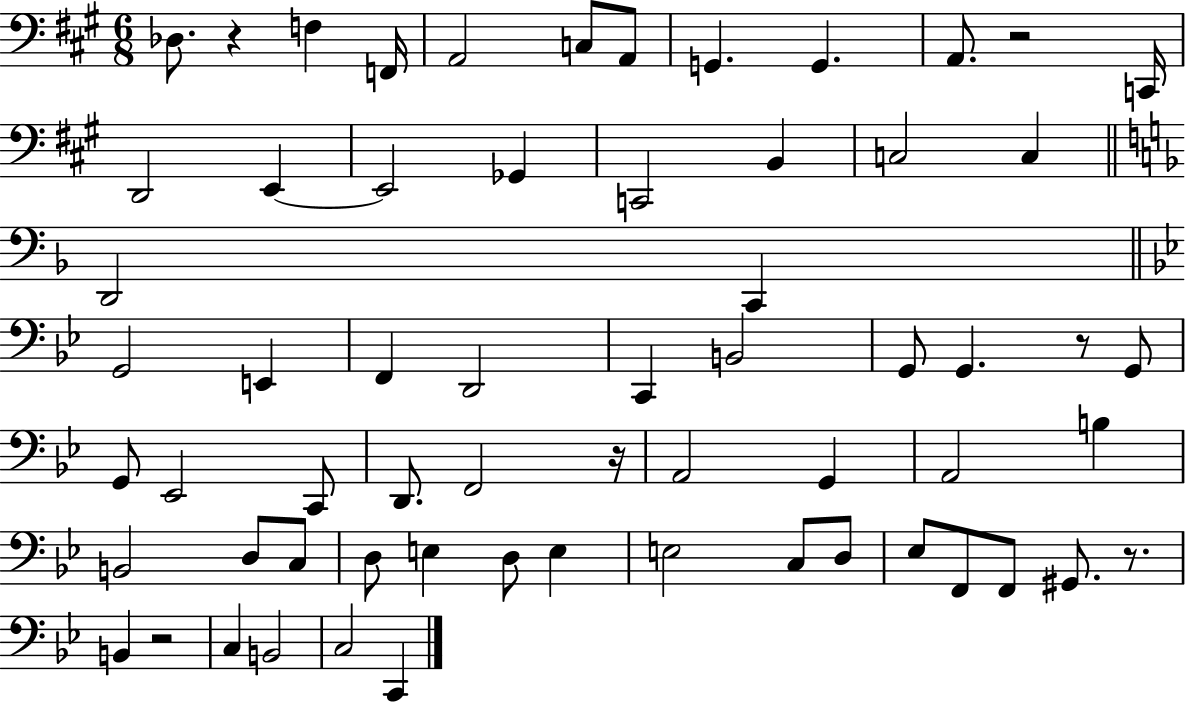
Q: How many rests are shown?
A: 6